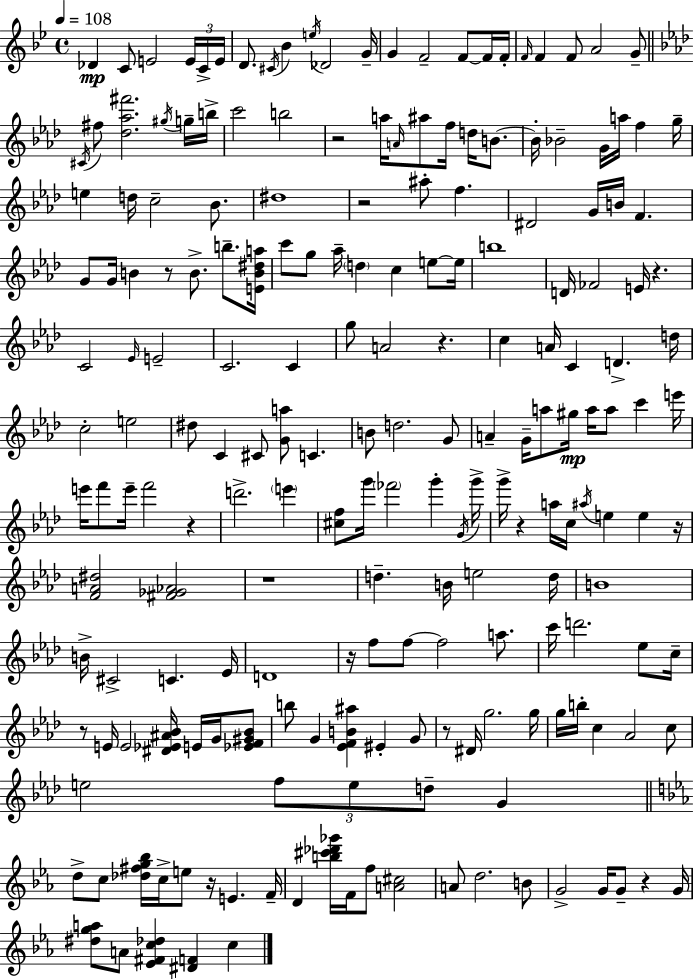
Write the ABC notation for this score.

X:1
T:
M:C
L:1/8
Q:1/4=108
K:Bb
!mp!_D2 C =E4 (3=E/2 !accent!C/2 =E/2 | D3/2 {/^C/2} B2 {/=e/2} _D4 !tenuto!G/2 | G2 !tenuto!F4 F- F/2 .F/2 | {F/2} F2 F A4 !tenuto!G ||
K:Ab
{/^C/2} ^f [da^f']6 {/^g/2} !tenuto!=g/2 !accent!=b/2 | c'4 =b4 | z4 =a/2 {=A/2} ^a f/2 =d/2 =B3/2- | .=B/2 !tenuto!_B4 G/2 =a/2 f2 !tenuto!g/2 |
=e2 =d/2 !tenuto!c4 B3/2 | ^d8 | z4 .^a f3 | ^D4 G/2 =B/2 F3 |
G G/2 =B2 z !accent!=B3/2 !tenuto!=b3/2 [=E=B^d=a]/2 | c' g !tenuto!a/2 =d2 c2 =e- =e/2 | =b8 | =D/2 _F4 =E/2 z3 |
C4 {E/2} !tenuto!=E4 | C6 C2 | g =A4 z3 | c2 =A/2 C2 !accent!=D3 =d/2 |
.c4 =e4 | ^d C2 ^C [G=a] =C3 | =B =d6 G | !tenuto!=A2 !tenuto!G/2 =a !mp!^g/2 =a/2 =a c'2 =e'/2 |
=e'/2 f' !tenuto!=e'/2 f'4 z2 | !accent!=d'6 =e'2 | [^cf] g'/2 _f'4 .g'2 {/G/2} !accent!g'/2 | !accent!g'/2 z2 =a/2 c/2 {/^a/2} =e2 =e2 z/2 |
[F=A^d]4 [^F_G_A]4 | z8 | !tenuto!=d3 =B/2 =e4 =d/2 | =B8 |
!accent!=B/2 !accent!^C4 =C3 E/2 | =D8 | z/2 f f- f4 =a3/2 | c'/2 =d'6 e !tenuto!c/2 |
z =E/2 =E4 [^D_E^AB]/2 =E/2 G/2 [_EF^GB] | =b G2 [EF=B^a]2 .^E2 G | z ^D/2 g6 g/2 | g/2 .=b/2 c2 A4 c |
=e4 (3f =e !tenuto!=d G2 ||
K:Cm
!accent!d c [_d^fgb]/2 !accent!c/2 =e z/2 =E3 !tenuto!=F/2 | D2 [=b^c'_d'_g']/2 F/2 f [=A^c]4 | =A d6 =B | !accent!G4 G/2 !tenuto!G z2 G/2 |
[^dg=a] =A [E^Fc_d]2 [^D=F]2 c2 |]